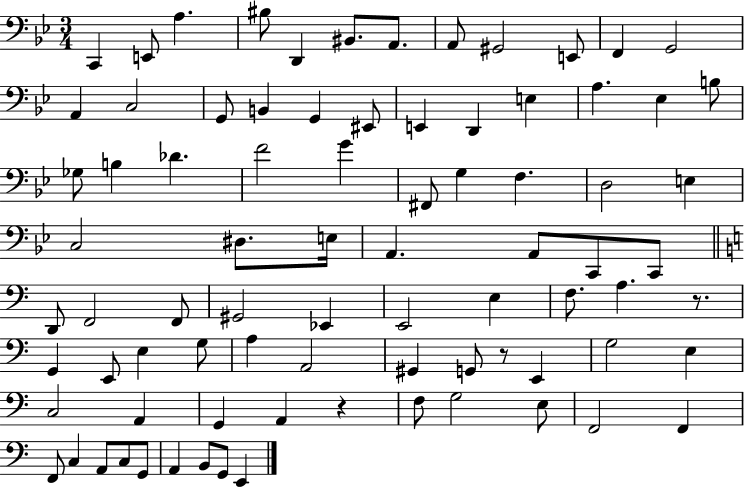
C2/q E2/e A3/q. B#3/e D2/q B#2/e. A2/e. A2/e G#2/h E2/e F2/q G2/h A2/q C3/h G2/e B2/q G2/q E#2/e E2/q D2/q E3/q A3/q. Eb3/q B3/e Gb3/e B3/q Db4/q. F4/h G4/q F#2/e G3/q F3/q. D3/h E3/q C3/h D#3/e. E3/s A2/q. A2/e C2/e C2/e D2/e F2/h F2/e G#2/h Eb2/q E2/h E3/q F3/e. A3/q. R/e. G2/q E2/e E3/q G3/e A3/q A2/h G#2/q G2/e R/e E2/q G3/h E3/q C3/h A2/q G2/q A2/q R/q F3/e G3/h E3/e F2/h F2/q F2/e C3/q A2/e C3/e G2/e A2/q B2/e G2/e E2/q